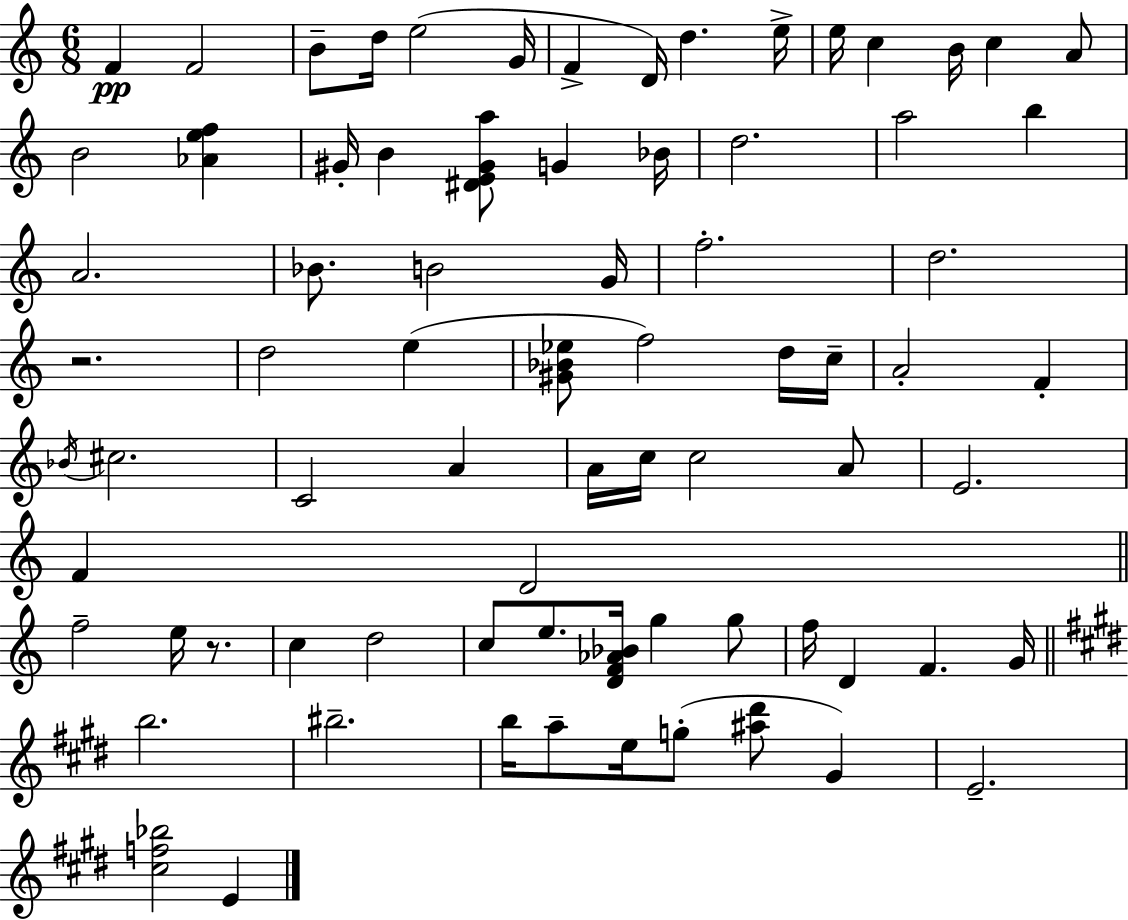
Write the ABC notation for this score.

X:1
T:
M:6/8
L:1/8
K:Am
!pp!F2 F4 | !tenuto!B d/2 (e4 G/2 | !accent!F2 D/2) d3 !accent!e/2 | e/2 c2 B/2 c2 A |
B4 [_Aef]2 | .^G/2 B2 [^DE^Ga] =G2 _B/2 | d6 | a4 b2 |
A6 | _B3/2 =B4 G/2 | .f6 | d6 |
z6 | d4 (e2 | [^G_B_e] f4) d/2 !tenuto!c/2 | .A4 .F2 |
{/_B/2} ^c6 | C4 A2 | A/2 c/2 c4 A | E6 |
F2 D4 ||
K:Am
!tenuto!f4 e/2 z3/2 | c2 d4 | c e3/2 [DF_A_B]/2 g2 g | f/2 D2 F3 G/2 ||
K:E
b6 | !tenuto!^b6 | b/2 !tenuto!a e/2 (.=g [^ad'] ^G2) | !tenuto!E6 |
[c=f_b]4 E2 |]